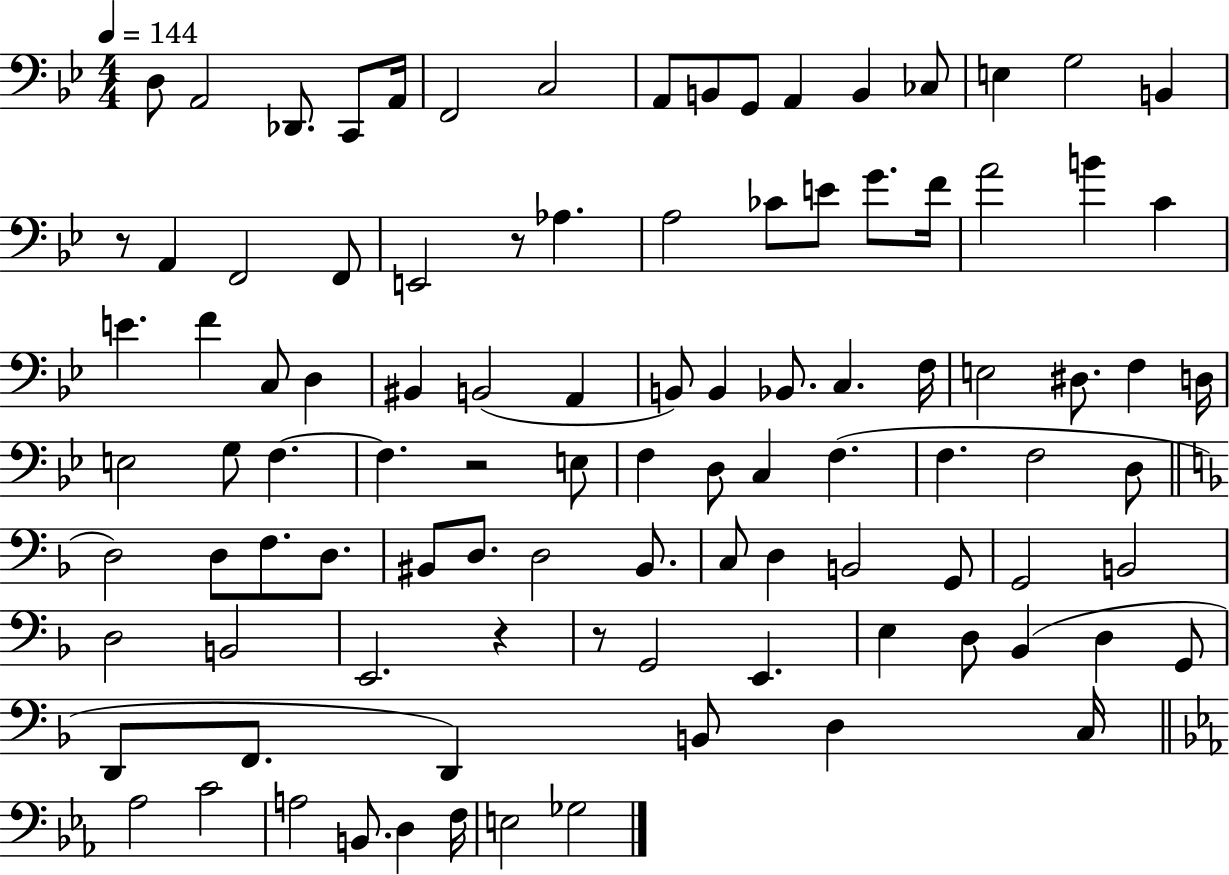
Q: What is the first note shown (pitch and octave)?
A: D3